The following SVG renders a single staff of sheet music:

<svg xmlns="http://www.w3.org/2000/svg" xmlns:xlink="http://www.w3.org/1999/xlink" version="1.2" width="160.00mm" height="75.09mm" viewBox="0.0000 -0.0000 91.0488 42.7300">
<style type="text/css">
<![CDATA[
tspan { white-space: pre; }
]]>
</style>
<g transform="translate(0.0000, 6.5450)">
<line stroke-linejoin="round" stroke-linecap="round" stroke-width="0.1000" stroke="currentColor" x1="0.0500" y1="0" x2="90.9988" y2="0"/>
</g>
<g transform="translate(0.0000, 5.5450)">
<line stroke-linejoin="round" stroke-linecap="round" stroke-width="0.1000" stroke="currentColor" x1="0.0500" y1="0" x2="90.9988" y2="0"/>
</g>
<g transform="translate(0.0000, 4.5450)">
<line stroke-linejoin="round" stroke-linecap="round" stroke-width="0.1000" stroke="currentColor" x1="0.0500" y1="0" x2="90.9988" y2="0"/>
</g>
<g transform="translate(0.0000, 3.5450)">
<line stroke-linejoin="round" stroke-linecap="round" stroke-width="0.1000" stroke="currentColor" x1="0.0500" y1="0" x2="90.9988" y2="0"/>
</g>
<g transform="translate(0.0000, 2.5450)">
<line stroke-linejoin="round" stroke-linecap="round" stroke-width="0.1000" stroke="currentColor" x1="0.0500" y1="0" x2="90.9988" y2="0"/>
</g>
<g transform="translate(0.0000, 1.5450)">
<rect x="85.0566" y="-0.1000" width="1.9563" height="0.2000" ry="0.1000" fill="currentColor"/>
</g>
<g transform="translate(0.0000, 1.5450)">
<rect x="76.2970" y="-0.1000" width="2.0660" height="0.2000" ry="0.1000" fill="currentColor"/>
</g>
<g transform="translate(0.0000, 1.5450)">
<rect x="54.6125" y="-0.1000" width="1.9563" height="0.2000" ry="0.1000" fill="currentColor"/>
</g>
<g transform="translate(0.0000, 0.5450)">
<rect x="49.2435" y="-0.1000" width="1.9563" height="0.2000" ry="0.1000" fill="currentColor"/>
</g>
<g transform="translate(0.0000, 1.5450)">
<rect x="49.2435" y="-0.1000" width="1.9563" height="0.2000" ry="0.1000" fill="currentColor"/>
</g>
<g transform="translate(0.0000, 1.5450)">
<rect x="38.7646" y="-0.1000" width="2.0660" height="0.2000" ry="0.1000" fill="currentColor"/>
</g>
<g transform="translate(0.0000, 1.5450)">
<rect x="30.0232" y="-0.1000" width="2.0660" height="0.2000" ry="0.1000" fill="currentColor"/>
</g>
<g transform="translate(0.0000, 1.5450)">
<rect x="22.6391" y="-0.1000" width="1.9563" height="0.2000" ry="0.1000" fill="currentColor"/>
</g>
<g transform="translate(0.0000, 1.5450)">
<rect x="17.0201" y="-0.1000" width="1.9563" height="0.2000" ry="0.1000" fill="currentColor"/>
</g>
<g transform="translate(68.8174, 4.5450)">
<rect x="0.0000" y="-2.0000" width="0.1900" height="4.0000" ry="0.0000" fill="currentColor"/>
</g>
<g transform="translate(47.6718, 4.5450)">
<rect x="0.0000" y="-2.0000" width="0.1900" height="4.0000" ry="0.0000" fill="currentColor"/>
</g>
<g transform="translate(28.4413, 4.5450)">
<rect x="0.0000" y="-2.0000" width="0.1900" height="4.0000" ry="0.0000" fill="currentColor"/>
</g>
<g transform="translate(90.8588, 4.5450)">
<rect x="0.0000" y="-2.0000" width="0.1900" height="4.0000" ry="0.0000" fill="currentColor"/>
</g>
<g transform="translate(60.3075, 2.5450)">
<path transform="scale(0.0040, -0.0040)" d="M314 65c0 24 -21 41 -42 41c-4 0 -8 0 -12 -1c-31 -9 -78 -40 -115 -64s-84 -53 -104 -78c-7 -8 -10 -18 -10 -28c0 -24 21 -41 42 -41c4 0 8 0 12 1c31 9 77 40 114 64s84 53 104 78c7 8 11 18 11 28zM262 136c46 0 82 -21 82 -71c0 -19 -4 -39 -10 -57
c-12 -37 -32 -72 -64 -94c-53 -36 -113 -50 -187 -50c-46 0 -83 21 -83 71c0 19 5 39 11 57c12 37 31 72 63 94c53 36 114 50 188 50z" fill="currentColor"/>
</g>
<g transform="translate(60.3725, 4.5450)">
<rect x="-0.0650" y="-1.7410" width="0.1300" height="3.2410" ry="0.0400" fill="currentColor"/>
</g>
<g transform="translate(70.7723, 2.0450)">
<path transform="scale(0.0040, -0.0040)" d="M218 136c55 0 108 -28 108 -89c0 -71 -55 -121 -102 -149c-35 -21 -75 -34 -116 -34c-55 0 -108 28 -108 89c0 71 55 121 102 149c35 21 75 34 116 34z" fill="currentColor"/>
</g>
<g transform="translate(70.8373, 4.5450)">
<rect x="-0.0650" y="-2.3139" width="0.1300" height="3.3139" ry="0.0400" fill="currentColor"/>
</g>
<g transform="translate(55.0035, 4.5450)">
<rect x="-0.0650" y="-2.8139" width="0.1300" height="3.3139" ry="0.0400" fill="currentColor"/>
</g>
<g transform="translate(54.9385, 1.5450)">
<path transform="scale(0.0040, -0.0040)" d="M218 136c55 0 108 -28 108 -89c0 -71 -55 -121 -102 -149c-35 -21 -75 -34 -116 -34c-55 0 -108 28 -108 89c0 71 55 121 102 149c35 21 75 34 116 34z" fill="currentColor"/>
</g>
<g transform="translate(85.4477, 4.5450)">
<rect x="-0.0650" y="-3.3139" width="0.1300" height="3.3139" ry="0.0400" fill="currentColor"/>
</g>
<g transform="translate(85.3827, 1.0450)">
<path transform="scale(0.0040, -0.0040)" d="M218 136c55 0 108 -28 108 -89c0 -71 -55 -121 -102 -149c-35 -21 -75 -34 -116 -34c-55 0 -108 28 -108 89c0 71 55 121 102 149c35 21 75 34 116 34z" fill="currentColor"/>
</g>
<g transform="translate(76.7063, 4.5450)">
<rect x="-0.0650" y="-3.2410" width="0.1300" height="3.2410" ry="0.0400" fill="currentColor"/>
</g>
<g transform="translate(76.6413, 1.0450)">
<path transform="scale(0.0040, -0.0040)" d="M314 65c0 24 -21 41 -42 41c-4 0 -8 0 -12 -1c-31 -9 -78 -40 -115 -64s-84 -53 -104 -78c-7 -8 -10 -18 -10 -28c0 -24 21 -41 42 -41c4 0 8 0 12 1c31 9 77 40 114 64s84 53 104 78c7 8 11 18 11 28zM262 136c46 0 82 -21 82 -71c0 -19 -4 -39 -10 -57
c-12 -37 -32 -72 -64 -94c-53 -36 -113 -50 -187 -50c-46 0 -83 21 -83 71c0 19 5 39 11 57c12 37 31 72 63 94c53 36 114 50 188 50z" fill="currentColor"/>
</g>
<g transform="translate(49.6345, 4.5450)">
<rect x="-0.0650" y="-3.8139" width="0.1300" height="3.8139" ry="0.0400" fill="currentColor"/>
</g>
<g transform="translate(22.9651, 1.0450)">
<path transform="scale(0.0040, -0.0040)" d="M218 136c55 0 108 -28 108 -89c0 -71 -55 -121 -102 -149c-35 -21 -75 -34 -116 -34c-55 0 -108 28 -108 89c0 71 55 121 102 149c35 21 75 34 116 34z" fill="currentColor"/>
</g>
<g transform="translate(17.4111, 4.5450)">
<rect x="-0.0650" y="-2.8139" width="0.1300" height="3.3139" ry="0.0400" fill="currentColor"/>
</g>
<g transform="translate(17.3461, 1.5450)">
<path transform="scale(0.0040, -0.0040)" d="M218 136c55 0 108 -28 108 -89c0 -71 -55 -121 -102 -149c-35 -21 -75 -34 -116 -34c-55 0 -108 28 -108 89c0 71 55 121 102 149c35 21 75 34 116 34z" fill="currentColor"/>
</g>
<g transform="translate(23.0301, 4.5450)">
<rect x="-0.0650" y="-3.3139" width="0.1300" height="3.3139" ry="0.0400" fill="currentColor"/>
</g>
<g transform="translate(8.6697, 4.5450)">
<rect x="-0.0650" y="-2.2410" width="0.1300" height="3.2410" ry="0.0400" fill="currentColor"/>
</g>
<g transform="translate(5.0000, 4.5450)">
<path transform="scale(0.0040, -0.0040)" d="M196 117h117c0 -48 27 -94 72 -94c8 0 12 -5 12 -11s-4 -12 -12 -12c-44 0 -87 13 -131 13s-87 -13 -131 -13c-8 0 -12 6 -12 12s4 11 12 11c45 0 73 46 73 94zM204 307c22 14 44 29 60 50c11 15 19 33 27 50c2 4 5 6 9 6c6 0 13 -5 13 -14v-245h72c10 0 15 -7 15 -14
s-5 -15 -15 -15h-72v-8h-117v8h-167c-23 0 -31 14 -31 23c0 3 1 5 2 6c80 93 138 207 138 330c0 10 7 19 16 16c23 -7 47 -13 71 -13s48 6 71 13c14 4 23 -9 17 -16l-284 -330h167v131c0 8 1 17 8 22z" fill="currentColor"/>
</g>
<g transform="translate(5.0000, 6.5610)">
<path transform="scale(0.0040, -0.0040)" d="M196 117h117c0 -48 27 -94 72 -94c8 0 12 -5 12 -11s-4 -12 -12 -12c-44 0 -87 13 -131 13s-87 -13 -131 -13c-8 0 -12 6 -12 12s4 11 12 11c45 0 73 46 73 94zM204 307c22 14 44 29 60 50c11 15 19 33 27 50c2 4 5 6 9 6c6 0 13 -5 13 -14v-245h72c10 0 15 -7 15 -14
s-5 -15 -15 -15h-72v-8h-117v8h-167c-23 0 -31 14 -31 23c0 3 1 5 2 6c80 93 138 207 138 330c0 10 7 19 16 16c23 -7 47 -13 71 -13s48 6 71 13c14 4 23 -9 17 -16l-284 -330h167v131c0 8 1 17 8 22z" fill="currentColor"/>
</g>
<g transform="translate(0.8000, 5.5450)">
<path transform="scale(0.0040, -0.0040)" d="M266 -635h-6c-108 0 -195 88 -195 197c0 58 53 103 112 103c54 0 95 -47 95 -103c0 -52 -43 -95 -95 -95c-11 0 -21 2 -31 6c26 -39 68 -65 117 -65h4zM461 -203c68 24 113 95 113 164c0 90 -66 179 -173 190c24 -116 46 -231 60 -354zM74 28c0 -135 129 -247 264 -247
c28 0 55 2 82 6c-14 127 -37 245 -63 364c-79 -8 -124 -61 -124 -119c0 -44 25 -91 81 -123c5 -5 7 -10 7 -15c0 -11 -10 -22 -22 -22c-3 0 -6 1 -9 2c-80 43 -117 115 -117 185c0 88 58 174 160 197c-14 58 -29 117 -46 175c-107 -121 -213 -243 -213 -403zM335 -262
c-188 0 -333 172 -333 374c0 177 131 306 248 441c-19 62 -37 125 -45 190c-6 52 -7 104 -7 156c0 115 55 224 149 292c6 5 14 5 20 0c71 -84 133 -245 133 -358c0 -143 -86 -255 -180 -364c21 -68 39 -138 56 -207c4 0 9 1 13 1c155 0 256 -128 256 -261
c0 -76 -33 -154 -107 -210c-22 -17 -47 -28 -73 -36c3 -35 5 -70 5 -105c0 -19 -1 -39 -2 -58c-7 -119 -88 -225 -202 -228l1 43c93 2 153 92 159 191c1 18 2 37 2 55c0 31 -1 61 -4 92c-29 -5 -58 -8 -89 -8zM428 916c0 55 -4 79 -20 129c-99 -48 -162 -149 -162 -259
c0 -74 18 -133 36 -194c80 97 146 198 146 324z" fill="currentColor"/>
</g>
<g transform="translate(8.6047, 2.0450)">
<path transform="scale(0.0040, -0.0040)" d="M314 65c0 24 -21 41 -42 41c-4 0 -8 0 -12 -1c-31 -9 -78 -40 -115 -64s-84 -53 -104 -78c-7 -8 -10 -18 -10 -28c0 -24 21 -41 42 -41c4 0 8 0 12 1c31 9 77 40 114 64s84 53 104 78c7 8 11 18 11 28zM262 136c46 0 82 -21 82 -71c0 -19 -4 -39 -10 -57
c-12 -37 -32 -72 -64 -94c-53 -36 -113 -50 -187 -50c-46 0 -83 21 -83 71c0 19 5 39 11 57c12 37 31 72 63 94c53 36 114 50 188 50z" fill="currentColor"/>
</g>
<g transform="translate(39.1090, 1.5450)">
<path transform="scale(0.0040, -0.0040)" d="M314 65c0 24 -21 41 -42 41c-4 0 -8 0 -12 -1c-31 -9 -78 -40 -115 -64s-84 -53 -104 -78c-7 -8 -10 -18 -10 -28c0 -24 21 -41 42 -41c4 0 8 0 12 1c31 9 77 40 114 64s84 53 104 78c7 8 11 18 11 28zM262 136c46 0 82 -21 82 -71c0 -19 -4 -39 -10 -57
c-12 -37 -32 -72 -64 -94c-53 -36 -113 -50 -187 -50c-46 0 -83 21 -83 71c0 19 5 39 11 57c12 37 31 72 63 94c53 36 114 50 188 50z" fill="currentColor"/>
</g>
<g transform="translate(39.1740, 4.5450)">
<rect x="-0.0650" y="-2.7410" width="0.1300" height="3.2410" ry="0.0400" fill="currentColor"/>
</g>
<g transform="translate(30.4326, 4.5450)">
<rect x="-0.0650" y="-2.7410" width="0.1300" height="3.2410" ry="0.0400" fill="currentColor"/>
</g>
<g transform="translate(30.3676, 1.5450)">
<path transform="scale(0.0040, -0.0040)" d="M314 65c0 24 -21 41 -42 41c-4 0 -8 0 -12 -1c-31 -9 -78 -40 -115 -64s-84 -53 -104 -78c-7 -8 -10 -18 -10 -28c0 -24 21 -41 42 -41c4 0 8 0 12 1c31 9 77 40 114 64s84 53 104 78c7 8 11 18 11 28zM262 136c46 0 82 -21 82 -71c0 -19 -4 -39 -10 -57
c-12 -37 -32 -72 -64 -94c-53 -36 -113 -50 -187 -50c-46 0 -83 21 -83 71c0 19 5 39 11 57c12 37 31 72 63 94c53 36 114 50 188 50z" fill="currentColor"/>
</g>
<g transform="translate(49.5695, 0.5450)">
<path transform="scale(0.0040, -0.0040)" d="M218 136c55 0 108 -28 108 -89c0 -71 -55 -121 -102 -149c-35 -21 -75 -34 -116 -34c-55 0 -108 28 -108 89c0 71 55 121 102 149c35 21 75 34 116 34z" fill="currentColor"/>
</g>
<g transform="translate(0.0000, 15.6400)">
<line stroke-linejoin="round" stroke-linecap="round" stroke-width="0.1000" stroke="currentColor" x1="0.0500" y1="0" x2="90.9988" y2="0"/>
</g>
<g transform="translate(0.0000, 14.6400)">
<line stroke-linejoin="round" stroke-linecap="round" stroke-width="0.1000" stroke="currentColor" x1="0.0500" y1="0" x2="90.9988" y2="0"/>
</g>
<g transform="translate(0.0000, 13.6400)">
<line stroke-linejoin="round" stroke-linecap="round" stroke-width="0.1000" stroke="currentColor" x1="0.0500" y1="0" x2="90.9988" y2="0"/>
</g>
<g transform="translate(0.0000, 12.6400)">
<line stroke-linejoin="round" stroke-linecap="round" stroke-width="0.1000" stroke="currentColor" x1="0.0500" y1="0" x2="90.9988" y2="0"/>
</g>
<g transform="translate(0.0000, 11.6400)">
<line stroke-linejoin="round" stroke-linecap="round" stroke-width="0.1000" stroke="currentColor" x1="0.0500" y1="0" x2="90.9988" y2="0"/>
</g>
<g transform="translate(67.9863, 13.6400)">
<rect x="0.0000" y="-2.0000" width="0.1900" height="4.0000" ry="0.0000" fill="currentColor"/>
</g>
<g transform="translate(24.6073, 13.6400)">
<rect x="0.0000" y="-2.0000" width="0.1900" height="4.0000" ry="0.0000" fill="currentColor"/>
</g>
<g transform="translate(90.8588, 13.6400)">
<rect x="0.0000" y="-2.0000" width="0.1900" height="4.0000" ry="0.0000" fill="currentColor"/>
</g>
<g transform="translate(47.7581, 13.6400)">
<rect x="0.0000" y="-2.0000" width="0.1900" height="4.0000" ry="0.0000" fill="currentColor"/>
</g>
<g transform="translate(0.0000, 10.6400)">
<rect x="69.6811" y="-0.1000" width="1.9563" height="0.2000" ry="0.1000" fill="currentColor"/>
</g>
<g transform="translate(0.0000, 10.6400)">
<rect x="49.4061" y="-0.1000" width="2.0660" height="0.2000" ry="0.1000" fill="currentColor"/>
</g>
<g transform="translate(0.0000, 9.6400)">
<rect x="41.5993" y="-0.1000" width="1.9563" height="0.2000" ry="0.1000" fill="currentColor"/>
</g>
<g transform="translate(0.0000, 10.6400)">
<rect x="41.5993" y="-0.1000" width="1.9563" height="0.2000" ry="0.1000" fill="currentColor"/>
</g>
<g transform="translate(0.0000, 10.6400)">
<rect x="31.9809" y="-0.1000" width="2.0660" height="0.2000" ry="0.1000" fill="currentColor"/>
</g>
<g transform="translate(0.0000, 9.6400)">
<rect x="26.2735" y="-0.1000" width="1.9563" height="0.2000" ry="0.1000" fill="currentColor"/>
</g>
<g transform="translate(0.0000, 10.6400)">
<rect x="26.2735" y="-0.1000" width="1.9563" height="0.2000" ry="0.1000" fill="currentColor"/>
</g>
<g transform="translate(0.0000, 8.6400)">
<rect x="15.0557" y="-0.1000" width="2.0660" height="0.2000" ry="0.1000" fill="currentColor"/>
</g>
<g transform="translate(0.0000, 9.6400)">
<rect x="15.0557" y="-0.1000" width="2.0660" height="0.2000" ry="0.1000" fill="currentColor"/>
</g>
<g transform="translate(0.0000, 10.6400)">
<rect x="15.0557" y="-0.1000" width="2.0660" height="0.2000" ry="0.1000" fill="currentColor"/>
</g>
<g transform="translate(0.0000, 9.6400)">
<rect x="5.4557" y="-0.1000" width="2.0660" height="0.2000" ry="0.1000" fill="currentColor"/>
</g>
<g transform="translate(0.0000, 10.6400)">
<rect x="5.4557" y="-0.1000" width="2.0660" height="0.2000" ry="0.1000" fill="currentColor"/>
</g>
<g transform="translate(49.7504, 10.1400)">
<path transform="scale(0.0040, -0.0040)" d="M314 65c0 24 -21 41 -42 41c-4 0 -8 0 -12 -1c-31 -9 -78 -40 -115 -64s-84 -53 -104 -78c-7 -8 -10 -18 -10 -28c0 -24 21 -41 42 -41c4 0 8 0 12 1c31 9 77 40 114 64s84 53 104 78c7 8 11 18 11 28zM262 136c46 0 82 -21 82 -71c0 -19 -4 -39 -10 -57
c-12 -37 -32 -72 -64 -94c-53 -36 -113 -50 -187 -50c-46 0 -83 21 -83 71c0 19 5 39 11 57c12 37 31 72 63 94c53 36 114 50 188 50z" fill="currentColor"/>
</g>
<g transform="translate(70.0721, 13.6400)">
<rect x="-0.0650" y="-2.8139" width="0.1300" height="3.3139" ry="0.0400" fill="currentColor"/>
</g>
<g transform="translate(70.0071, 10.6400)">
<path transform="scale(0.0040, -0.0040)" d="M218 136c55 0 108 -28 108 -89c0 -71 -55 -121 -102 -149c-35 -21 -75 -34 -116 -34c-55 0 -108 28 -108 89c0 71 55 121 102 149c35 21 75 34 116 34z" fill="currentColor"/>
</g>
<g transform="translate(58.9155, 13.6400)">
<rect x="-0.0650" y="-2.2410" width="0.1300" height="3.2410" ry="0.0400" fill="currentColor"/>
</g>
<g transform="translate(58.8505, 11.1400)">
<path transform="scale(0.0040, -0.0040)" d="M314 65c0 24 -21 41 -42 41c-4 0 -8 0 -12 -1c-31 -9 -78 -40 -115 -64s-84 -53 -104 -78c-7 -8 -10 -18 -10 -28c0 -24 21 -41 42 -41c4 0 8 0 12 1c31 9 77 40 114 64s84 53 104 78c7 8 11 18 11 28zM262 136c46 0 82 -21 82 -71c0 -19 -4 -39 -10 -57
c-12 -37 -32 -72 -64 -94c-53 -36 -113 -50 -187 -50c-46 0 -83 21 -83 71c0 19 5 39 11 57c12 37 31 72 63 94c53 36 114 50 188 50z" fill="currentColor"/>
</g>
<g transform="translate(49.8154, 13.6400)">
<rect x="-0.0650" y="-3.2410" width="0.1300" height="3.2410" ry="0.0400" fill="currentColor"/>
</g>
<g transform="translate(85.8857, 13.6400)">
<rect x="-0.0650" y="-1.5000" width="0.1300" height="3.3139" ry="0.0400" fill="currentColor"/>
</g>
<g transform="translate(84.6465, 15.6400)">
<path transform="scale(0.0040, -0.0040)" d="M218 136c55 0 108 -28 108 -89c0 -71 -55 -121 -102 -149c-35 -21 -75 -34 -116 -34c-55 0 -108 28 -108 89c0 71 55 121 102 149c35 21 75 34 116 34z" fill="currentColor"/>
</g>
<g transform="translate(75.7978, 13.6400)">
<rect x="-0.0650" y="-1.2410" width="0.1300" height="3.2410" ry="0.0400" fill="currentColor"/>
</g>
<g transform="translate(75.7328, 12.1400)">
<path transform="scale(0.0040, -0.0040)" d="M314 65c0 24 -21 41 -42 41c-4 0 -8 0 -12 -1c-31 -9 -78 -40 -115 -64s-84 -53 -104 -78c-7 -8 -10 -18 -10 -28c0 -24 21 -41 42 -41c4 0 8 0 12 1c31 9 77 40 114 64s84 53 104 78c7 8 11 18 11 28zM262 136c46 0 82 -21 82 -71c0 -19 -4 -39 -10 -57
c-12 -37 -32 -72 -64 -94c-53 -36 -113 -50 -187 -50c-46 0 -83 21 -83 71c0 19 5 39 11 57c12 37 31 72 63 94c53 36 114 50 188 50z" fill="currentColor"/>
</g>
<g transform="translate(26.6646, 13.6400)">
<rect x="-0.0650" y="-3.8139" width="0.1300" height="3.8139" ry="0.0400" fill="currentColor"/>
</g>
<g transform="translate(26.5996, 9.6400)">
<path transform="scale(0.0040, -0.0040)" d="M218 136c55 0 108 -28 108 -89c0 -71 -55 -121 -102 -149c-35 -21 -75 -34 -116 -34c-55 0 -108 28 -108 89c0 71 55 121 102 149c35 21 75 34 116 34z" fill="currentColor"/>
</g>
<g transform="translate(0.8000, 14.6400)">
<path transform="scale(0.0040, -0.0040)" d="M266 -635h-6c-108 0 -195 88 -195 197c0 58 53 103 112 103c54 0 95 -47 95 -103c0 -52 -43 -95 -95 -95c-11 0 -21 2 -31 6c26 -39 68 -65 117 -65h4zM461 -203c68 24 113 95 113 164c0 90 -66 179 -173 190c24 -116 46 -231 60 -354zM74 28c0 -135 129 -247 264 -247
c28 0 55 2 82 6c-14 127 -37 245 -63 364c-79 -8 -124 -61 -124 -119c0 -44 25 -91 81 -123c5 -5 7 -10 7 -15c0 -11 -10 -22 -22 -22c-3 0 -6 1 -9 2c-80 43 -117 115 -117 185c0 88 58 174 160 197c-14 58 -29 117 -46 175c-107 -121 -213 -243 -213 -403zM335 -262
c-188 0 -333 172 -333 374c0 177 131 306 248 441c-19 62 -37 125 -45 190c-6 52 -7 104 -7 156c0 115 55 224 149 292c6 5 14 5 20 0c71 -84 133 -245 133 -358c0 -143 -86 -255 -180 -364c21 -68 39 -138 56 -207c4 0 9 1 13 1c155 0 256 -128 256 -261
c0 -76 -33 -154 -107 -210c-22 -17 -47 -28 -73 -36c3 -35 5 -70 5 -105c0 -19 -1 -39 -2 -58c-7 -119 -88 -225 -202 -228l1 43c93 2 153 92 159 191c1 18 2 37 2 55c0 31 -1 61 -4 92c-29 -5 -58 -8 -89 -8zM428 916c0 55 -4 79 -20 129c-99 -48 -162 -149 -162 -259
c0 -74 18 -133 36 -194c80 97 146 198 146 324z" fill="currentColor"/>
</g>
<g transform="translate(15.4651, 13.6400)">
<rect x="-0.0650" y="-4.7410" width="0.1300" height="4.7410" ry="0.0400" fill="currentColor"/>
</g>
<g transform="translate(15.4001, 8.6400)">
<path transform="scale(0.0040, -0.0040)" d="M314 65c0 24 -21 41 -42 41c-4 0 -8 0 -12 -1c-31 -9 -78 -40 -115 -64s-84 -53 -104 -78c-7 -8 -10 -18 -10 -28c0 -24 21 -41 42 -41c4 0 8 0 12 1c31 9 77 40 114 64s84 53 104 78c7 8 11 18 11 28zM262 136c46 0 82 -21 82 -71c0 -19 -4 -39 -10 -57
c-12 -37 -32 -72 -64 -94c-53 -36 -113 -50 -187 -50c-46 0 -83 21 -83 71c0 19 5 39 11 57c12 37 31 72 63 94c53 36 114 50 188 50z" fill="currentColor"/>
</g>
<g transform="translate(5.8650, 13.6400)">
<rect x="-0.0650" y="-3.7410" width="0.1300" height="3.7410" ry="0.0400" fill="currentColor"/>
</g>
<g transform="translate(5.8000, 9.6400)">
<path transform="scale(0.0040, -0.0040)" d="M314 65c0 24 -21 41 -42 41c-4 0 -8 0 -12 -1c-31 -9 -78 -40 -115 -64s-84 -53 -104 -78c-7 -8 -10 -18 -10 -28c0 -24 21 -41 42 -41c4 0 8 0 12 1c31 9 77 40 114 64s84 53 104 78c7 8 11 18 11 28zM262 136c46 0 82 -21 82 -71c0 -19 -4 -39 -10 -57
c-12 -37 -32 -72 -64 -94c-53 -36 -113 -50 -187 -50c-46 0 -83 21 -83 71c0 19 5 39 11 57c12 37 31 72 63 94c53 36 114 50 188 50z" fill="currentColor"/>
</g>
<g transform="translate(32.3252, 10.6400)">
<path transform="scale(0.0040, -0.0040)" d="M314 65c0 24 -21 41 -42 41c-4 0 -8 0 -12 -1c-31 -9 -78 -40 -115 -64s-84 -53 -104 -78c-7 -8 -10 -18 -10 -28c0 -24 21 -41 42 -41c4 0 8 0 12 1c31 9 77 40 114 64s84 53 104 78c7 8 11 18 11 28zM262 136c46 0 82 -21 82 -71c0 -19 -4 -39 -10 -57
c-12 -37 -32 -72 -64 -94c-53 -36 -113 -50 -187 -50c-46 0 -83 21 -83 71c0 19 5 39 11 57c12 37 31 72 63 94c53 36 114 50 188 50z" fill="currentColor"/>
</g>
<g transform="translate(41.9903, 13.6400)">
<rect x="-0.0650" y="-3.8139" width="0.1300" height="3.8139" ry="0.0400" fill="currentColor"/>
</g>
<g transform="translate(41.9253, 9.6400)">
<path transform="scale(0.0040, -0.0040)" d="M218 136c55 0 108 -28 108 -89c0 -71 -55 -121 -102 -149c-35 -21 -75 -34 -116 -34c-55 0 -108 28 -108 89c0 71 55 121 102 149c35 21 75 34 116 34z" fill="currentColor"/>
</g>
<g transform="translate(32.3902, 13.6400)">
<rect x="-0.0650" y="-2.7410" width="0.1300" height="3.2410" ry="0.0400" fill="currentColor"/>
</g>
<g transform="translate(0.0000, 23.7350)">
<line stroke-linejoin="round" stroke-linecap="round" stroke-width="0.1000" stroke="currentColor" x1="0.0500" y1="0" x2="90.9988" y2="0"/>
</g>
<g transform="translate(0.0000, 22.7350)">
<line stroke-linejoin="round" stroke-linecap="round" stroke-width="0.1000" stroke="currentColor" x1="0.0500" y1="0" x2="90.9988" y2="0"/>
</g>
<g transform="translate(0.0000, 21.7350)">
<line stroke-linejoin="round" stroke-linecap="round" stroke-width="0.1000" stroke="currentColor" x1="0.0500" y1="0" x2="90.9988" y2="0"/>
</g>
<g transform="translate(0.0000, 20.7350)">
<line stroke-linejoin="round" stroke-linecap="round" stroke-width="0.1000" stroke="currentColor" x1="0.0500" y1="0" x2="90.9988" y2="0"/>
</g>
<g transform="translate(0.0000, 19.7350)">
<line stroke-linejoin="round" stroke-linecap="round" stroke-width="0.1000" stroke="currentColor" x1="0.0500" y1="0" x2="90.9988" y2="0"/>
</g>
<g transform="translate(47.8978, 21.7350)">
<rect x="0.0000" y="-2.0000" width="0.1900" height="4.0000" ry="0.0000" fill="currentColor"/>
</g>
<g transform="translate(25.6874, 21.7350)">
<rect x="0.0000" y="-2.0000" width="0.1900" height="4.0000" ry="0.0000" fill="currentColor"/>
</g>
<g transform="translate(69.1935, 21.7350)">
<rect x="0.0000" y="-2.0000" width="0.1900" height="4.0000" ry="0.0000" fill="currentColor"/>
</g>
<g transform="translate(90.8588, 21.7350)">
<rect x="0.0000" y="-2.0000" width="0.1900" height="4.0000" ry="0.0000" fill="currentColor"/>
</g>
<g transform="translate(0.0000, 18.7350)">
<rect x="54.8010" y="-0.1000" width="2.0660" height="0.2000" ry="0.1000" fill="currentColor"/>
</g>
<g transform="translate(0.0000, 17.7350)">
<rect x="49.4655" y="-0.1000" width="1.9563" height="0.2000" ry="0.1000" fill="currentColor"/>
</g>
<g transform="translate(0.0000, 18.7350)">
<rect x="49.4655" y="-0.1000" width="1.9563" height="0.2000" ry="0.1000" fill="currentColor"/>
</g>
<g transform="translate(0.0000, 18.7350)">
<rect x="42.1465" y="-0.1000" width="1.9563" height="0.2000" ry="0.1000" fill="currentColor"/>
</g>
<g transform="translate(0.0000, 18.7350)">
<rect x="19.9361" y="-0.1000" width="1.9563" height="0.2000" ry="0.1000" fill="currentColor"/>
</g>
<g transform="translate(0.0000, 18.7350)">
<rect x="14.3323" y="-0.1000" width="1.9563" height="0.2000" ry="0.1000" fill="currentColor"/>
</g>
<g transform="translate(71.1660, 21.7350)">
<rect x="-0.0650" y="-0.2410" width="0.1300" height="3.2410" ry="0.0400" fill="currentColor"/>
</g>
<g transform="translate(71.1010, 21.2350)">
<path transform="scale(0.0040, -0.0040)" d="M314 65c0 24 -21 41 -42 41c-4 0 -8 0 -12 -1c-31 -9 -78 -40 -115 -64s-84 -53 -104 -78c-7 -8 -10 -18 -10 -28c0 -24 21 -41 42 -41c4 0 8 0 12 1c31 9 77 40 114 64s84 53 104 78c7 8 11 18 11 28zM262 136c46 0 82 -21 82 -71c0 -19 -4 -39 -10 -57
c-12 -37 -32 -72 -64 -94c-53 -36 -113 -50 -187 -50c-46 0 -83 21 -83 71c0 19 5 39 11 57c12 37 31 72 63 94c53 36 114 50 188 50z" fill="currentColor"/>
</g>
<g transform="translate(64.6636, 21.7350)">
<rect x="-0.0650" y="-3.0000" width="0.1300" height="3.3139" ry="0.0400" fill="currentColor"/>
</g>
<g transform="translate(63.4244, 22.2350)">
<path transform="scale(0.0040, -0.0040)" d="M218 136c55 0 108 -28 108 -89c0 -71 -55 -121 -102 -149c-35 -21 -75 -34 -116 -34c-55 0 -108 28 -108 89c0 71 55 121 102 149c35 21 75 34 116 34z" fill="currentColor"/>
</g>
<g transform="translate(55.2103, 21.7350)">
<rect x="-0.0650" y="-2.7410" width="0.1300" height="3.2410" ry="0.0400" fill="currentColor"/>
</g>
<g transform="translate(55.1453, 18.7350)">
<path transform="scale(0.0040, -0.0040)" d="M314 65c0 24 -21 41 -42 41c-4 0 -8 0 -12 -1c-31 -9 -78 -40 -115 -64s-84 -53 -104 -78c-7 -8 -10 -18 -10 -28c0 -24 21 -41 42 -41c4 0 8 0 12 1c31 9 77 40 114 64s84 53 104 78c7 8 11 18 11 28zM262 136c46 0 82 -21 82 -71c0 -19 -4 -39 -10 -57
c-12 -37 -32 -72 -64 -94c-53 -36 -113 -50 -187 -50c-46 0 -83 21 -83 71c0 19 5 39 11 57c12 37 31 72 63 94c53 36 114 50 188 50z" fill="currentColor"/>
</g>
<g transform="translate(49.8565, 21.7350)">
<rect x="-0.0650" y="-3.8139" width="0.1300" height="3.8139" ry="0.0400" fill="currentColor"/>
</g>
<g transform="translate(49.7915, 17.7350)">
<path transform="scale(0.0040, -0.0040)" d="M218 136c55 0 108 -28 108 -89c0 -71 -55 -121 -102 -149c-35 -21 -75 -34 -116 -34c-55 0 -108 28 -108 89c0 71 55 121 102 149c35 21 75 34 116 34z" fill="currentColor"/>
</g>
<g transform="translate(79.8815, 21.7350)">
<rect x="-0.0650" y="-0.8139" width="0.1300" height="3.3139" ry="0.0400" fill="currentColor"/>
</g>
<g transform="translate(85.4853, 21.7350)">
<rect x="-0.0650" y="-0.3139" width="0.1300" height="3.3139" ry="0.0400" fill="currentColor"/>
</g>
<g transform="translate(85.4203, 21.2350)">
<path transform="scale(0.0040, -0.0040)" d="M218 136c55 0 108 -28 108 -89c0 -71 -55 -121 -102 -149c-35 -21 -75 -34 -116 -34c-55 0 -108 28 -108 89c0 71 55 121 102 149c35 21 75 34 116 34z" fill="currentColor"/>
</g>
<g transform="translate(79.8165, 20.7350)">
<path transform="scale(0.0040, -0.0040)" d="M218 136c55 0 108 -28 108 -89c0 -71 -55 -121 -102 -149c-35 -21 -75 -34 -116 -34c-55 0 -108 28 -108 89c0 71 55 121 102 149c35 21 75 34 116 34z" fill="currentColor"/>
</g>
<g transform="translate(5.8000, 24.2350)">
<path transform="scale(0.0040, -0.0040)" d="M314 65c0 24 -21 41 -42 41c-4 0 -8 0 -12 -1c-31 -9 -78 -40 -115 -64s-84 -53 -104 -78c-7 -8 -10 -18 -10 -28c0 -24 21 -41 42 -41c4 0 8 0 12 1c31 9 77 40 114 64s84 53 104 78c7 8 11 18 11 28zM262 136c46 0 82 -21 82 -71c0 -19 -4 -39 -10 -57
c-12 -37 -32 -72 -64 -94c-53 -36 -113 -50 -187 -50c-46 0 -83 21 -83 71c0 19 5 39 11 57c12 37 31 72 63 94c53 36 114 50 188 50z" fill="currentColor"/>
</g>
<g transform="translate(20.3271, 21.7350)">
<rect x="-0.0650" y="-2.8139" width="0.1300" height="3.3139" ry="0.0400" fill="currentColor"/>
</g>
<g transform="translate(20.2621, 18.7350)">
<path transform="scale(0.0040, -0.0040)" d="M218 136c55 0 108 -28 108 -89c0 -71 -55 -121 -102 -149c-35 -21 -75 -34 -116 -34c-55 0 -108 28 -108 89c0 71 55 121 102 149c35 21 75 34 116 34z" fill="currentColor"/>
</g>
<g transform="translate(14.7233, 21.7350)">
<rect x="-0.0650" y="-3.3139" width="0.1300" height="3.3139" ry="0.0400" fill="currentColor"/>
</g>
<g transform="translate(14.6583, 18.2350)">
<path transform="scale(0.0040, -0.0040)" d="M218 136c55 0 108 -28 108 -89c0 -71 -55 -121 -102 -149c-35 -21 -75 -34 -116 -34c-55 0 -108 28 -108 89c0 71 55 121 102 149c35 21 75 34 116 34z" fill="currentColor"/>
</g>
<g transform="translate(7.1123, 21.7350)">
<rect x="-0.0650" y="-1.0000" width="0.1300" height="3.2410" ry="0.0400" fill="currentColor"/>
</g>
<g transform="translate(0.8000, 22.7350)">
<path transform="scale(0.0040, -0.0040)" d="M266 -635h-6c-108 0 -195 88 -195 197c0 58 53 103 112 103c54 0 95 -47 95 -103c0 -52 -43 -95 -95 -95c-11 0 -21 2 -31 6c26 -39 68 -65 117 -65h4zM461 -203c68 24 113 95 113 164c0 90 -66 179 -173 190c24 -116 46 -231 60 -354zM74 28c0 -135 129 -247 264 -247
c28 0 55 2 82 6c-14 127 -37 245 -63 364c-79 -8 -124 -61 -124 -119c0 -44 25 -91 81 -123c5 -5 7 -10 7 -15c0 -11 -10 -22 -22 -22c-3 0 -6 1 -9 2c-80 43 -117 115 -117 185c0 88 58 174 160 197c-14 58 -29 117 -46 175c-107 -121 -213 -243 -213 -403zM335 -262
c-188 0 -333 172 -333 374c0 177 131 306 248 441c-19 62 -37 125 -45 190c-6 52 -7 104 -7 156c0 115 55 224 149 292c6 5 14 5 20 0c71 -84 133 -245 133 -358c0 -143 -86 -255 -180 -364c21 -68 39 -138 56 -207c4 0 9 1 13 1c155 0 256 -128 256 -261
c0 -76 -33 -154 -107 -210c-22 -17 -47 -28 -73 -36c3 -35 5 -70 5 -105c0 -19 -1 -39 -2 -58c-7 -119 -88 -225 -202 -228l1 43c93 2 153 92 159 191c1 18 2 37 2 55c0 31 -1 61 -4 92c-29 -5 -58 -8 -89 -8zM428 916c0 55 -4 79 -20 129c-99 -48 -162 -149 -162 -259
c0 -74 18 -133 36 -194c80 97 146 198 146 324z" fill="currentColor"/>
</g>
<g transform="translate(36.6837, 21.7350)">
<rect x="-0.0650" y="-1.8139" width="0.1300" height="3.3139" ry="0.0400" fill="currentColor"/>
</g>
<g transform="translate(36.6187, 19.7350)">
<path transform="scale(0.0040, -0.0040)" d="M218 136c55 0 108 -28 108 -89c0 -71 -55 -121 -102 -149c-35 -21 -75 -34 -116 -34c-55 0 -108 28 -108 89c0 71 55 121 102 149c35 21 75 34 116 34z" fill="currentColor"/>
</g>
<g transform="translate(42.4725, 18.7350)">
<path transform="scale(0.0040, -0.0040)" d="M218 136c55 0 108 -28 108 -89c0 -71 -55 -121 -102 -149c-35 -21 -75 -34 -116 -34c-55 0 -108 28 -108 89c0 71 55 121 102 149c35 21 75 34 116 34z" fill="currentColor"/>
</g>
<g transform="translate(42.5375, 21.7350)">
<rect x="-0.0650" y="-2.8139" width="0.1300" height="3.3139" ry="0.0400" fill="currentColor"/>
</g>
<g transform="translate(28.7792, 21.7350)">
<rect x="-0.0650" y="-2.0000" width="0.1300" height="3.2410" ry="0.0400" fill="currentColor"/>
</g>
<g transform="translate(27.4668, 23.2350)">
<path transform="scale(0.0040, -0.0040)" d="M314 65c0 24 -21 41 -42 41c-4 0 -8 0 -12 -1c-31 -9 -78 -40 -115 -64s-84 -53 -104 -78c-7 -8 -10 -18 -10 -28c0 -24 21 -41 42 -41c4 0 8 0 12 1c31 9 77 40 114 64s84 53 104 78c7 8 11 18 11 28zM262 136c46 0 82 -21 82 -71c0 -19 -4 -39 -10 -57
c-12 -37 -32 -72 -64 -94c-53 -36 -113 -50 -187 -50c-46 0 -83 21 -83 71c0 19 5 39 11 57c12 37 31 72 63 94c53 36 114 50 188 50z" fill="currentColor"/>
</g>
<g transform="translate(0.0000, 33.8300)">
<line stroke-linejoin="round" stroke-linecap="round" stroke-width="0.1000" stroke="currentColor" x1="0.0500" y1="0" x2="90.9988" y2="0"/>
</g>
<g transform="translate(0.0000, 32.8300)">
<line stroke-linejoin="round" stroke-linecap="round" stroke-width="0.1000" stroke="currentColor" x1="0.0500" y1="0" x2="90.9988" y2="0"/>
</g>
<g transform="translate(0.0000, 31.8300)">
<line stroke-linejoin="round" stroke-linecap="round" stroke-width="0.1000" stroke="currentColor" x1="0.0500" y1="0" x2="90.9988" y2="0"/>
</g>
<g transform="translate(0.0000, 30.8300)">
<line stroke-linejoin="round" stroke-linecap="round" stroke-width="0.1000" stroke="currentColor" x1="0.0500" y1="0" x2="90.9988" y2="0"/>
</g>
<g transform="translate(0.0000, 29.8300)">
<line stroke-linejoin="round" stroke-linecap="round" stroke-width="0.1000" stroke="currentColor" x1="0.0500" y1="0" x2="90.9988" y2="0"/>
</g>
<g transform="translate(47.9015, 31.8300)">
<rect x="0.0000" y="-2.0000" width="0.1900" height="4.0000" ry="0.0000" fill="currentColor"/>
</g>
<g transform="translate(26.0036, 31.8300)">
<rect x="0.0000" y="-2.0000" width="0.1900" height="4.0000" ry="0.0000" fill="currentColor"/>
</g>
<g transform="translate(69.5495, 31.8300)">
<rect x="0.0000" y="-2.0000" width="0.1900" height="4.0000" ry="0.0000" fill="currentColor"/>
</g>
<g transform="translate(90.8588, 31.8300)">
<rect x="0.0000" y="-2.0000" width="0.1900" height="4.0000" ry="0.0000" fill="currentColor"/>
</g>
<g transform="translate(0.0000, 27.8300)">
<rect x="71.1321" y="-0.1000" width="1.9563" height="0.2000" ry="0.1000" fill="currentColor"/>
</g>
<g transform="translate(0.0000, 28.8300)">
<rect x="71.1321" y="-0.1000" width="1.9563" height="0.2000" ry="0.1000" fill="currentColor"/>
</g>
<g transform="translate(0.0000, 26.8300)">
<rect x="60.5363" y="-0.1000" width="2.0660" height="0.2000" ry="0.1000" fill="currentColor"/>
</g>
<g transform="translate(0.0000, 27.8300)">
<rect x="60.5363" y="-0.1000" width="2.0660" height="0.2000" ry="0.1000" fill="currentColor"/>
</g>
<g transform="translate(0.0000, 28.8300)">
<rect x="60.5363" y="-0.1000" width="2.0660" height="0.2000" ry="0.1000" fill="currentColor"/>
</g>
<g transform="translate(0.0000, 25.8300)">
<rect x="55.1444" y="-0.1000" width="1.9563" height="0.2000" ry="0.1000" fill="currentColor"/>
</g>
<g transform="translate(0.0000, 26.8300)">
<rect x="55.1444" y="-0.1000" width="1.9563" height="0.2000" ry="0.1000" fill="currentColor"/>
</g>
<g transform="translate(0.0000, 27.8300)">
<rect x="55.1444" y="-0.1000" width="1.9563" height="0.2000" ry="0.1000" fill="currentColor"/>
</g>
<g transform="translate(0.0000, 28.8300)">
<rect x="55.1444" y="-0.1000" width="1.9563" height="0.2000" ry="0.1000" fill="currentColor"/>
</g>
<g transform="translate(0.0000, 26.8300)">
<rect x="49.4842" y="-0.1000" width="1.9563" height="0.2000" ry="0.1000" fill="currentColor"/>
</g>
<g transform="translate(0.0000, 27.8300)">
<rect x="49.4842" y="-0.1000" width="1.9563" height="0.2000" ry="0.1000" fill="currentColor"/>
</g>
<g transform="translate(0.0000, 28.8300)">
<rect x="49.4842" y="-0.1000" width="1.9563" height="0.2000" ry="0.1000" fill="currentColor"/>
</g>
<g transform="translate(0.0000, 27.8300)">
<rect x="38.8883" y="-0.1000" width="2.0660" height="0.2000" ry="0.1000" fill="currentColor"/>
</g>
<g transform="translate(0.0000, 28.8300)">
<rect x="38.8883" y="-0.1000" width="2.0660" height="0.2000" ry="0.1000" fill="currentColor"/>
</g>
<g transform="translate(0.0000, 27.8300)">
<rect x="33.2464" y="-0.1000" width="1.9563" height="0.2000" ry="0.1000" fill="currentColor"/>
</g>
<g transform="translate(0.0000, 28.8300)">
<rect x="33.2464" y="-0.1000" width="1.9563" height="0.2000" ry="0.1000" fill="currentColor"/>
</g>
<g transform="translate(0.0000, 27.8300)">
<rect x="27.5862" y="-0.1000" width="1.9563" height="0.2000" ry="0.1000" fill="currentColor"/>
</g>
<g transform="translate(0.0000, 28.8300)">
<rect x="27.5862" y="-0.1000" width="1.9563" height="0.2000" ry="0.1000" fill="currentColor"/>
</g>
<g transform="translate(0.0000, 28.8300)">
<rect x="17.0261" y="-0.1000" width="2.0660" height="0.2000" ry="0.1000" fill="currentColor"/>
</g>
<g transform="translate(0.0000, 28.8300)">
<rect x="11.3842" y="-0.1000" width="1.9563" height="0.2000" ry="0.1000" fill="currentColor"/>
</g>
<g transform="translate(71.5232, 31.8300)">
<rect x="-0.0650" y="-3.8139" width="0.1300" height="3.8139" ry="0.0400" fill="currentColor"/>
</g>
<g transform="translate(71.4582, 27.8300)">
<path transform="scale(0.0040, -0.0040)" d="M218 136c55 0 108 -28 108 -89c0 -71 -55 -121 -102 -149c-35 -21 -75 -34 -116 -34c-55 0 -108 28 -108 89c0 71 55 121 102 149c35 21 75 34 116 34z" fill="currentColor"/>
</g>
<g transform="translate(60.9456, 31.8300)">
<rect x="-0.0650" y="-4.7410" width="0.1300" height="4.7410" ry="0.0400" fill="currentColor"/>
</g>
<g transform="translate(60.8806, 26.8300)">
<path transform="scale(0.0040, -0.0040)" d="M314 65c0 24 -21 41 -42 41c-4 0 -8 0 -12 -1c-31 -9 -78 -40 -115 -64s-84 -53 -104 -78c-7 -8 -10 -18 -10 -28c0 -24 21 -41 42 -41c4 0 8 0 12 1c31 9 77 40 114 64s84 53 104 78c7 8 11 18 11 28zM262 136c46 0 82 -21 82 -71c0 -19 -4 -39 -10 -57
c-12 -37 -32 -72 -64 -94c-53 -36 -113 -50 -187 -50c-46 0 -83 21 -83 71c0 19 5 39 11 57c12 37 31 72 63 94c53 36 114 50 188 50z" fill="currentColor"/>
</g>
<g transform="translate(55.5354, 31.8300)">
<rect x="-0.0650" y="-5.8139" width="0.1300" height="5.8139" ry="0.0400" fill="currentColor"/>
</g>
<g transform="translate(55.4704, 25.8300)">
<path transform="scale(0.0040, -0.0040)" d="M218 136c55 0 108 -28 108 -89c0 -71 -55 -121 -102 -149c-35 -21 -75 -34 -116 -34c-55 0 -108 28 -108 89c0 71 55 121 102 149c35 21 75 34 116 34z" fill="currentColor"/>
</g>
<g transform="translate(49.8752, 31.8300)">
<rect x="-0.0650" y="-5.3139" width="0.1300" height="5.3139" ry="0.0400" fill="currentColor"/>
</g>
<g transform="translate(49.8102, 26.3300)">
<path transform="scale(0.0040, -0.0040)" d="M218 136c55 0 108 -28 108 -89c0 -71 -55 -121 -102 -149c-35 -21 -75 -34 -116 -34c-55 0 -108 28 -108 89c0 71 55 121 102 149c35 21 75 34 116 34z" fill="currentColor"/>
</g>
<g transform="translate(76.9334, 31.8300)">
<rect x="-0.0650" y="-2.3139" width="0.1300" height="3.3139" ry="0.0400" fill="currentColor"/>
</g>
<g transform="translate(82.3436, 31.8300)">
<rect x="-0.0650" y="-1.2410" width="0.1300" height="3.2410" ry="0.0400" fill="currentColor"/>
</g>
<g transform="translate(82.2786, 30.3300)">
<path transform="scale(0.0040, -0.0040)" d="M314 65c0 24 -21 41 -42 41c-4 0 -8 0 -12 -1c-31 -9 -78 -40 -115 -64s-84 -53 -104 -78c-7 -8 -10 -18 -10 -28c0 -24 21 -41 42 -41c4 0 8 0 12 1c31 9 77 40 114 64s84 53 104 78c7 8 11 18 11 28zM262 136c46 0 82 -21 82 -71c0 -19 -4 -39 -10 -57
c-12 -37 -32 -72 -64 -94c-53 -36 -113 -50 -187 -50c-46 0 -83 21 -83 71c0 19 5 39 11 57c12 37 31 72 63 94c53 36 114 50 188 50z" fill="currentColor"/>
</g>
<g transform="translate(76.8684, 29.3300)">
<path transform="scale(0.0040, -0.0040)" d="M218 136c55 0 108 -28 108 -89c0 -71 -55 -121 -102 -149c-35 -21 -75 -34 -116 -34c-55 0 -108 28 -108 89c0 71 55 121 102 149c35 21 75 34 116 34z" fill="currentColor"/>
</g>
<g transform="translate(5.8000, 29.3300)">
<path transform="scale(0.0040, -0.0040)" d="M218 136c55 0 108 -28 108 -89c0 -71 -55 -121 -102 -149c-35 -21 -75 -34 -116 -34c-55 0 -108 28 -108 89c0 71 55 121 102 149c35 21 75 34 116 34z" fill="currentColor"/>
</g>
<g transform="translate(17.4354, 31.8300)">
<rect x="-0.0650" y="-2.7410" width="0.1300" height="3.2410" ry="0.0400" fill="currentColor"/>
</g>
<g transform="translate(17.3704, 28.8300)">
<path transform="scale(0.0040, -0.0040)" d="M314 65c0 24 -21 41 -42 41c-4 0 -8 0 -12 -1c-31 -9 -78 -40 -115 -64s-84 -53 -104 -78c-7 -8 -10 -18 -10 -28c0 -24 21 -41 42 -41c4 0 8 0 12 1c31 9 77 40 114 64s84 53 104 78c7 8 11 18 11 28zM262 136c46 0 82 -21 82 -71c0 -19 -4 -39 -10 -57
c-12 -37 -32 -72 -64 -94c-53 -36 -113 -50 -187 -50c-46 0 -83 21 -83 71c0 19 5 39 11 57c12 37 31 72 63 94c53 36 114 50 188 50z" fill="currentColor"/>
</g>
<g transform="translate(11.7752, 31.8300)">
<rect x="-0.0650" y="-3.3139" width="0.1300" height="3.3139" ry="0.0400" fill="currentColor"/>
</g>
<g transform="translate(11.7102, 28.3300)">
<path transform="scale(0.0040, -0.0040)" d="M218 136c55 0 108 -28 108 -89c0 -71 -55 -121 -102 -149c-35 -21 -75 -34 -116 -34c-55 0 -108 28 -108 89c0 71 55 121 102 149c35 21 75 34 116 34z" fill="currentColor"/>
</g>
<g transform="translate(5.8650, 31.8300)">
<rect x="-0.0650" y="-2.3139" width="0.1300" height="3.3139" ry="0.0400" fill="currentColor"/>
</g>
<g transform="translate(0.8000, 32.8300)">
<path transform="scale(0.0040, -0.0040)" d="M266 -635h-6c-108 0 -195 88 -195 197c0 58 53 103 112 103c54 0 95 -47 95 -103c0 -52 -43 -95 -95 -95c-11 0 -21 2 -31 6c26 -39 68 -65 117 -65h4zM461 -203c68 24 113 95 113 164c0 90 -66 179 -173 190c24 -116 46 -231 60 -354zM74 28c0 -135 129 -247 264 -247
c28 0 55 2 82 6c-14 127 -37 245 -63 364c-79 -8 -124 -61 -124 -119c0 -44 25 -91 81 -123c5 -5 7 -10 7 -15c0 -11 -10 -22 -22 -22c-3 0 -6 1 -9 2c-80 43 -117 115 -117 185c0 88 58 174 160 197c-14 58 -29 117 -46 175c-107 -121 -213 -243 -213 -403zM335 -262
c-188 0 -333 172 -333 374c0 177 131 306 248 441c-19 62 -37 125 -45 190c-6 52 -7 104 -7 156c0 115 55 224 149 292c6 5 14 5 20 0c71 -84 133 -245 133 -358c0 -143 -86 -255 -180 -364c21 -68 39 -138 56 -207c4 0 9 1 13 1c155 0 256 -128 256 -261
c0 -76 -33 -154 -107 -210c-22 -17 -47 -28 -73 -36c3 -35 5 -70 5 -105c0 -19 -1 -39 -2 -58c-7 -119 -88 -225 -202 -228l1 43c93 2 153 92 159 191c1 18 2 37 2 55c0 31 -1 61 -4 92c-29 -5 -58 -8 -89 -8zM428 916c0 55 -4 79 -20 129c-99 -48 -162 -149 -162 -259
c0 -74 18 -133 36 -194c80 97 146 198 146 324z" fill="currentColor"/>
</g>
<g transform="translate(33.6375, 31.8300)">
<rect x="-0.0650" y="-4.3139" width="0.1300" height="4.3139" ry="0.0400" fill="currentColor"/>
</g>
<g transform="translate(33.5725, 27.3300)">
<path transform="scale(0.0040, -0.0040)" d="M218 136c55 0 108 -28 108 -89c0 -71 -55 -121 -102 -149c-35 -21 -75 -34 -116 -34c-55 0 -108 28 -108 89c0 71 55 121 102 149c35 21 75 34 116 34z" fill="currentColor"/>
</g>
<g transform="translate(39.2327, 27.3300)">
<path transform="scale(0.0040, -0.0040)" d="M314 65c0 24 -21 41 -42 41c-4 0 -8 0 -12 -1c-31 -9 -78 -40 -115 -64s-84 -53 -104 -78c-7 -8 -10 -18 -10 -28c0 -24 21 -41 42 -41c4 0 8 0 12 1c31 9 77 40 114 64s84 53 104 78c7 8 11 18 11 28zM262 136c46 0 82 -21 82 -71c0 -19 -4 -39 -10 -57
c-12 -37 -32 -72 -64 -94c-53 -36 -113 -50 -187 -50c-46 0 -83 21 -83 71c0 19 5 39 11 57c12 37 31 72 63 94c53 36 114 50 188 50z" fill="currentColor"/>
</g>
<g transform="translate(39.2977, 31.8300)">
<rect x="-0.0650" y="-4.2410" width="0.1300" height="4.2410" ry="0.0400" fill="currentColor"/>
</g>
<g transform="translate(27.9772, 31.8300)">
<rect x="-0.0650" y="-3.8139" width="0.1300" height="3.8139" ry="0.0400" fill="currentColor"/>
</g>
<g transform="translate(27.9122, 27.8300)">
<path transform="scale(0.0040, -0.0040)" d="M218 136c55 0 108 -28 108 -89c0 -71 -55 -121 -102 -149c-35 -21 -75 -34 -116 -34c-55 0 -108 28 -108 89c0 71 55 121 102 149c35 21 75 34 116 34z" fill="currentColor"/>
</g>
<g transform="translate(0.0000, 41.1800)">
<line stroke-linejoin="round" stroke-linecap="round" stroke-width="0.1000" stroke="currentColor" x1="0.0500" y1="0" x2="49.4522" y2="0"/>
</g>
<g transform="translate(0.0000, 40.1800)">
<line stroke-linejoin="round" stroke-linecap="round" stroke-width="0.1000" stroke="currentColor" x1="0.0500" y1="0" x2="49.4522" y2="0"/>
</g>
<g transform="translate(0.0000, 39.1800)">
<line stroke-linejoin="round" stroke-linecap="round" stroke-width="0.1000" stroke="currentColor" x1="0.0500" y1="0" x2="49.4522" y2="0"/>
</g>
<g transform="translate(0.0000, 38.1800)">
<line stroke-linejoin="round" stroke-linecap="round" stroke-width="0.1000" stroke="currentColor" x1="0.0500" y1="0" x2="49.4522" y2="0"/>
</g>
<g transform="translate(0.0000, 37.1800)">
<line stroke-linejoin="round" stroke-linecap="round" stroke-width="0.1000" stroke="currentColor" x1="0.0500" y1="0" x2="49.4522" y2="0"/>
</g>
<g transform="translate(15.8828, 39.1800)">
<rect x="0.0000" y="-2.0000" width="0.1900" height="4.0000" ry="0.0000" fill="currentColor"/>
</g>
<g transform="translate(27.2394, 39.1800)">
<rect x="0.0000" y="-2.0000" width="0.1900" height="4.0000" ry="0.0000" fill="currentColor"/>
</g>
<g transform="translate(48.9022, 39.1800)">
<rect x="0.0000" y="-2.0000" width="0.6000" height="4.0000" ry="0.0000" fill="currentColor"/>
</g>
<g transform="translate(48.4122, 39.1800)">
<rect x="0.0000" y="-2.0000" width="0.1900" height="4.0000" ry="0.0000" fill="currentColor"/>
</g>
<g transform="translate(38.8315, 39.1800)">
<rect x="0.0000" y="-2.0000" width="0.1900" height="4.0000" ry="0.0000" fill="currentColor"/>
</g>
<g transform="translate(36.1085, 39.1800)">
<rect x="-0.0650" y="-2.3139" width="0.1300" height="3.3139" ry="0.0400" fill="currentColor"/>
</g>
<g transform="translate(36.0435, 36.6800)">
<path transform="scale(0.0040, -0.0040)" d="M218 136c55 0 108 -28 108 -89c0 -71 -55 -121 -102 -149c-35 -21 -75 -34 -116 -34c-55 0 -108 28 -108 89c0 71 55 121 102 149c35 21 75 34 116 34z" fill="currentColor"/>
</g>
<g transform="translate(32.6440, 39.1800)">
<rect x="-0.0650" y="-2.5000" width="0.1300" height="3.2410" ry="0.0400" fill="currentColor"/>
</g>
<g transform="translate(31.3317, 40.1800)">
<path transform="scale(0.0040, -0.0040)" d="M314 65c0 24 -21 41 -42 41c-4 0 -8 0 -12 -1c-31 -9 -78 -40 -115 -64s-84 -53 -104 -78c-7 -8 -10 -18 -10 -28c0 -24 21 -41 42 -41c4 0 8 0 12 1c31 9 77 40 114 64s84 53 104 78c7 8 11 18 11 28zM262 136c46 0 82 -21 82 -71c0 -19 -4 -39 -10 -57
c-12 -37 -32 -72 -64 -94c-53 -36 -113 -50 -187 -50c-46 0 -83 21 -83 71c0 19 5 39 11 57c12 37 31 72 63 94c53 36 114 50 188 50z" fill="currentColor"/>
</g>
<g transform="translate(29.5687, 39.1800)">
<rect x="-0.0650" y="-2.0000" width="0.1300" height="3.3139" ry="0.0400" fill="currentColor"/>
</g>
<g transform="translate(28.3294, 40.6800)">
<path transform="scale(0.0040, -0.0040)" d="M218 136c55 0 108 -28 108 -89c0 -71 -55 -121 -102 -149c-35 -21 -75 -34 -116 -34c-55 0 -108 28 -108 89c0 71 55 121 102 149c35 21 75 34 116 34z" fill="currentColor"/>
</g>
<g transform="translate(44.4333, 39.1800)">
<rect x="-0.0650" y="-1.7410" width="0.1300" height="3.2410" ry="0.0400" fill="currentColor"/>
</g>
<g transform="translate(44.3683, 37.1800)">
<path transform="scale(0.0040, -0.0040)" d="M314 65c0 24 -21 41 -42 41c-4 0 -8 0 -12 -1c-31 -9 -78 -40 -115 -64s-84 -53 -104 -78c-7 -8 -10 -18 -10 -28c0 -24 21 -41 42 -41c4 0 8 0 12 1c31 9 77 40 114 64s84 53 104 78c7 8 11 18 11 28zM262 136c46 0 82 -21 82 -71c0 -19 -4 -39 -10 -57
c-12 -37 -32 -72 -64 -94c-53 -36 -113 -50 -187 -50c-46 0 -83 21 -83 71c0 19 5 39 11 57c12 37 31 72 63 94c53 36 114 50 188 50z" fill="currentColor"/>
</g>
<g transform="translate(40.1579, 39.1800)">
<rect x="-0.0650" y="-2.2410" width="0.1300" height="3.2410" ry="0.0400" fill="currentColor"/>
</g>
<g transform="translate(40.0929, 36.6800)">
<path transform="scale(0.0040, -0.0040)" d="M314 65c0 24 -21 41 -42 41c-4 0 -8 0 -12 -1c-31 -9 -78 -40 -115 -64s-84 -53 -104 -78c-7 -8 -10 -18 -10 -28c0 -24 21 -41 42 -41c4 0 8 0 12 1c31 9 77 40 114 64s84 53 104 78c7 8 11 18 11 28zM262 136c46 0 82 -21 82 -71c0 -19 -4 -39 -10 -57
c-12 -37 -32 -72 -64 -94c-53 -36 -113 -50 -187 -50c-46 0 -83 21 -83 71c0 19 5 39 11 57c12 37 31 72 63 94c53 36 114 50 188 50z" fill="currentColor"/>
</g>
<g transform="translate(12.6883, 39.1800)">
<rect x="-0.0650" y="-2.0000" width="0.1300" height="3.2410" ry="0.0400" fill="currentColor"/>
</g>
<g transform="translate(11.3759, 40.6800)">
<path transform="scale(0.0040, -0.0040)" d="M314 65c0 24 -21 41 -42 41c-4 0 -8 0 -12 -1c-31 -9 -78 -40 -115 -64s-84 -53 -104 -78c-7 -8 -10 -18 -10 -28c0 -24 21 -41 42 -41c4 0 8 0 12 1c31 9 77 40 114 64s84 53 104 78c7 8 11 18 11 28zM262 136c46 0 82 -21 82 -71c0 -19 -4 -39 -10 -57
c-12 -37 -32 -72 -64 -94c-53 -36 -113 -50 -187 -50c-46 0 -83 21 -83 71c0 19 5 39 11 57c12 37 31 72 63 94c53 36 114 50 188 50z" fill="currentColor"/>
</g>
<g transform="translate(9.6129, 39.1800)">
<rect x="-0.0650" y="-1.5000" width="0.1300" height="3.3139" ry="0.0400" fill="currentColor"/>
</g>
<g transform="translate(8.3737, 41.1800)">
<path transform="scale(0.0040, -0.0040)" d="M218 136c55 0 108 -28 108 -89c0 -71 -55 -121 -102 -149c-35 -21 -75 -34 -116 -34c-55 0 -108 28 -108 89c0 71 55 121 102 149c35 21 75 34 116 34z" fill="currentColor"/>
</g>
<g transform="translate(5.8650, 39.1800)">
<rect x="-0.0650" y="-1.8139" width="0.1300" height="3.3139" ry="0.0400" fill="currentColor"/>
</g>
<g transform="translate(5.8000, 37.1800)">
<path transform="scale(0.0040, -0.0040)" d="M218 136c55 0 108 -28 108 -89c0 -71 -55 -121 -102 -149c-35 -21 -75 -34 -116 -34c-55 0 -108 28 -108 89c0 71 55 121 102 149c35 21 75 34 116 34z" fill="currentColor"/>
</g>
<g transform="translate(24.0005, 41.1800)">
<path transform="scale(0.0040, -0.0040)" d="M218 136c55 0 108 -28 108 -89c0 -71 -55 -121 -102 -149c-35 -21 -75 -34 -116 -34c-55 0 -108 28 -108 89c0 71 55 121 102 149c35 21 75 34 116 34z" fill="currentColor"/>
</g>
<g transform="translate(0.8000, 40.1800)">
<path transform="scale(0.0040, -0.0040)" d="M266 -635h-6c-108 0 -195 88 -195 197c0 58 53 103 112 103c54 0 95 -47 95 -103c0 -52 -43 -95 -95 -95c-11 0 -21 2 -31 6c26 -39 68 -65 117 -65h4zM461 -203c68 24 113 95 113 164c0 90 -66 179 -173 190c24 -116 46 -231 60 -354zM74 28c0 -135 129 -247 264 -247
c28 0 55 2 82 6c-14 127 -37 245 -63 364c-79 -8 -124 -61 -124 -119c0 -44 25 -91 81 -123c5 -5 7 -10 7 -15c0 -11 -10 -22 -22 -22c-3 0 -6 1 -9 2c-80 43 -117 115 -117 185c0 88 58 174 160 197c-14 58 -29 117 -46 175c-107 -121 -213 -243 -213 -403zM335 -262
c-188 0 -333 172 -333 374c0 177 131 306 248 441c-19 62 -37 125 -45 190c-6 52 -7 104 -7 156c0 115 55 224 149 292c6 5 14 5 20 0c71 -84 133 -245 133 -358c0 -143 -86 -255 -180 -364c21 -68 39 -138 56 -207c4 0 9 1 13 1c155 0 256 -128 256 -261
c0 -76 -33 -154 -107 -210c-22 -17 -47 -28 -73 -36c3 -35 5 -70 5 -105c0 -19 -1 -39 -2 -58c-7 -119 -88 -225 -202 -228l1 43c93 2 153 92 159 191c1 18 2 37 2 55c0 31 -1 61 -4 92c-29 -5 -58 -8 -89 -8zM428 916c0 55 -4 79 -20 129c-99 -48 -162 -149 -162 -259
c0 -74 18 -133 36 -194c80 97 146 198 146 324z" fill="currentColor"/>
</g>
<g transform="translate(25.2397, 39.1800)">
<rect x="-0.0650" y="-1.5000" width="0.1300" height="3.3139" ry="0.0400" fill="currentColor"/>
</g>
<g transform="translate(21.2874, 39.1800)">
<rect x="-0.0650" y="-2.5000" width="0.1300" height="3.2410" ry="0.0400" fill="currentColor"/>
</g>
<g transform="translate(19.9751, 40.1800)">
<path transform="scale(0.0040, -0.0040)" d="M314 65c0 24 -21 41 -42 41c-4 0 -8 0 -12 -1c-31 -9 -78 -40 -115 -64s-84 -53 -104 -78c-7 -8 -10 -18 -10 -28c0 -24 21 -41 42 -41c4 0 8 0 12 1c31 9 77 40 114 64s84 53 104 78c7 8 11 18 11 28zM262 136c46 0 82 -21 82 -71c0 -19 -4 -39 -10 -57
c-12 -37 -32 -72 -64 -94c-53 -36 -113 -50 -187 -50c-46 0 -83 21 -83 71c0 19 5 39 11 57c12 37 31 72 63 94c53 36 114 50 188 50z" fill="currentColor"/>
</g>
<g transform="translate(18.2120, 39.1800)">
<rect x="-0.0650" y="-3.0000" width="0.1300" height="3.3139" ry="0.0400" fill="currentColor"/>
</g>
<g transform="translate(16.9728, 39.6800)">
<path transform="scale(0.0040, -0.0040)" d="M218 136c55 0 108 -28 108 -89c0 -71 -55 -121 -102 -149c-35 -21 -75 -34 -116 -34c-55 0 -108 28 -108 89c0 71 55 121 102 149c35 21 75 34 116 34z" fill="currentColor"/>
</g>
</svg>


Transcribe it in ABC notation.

X:1
T:
M:4/4
L:1/8
K:C
g4 a2 b2 | a4 a4 | c'2 a2 f4 | g2 b4 b2 |
c'4 e'4 | c'2 a4 c'2 | b4 g4 | a2 e4 E2 |
D4 b2 a2 | F4 f2 a2 | c'2 a4 A2 | c4 d2 c2 |
g2 b2 a4 | c'2 d'2 d'4 | f'2 g'2 e'4 | c'2 g2 e4 |
f2 E2 F4 | A2 G4 E2 | F2 G4 g2 | g4 f4 |]